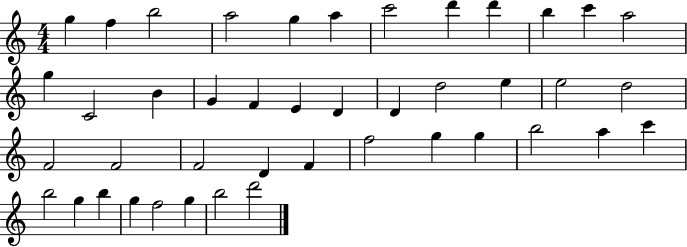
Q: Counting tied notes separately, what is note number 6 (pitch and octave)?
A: A5